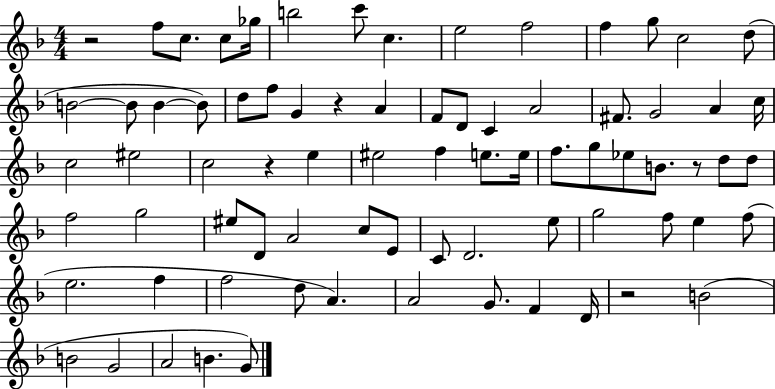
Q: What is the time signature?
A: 4/4